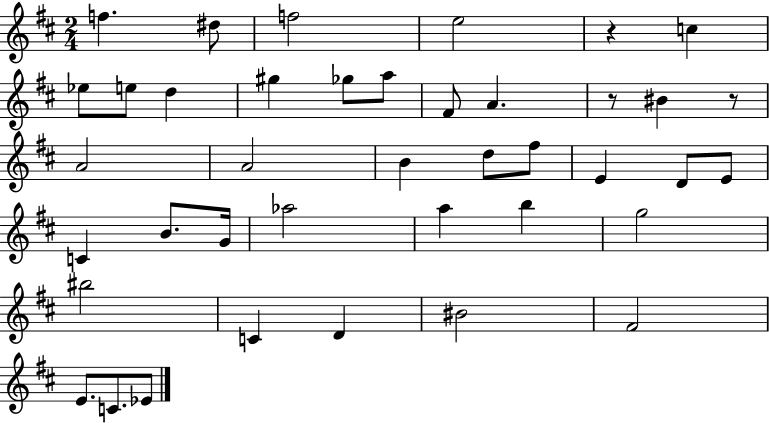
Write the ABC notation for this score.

X:1
T:
M:2/4
L:1/8
K:D
=f3 ^d | =f4 | e4 | z2 =c2 |
_e =e d2 | ^g2 _g a | F A3 | z ^B2 z |
A4 | A4 | B2 d f | E2 D E |
=C2 B3/2 G/2 | _a4 | a2 b2 | g4 |
^b4 | =C2 D2 | ^B4 | F4 |
E3/2 =C3/2 _E |]